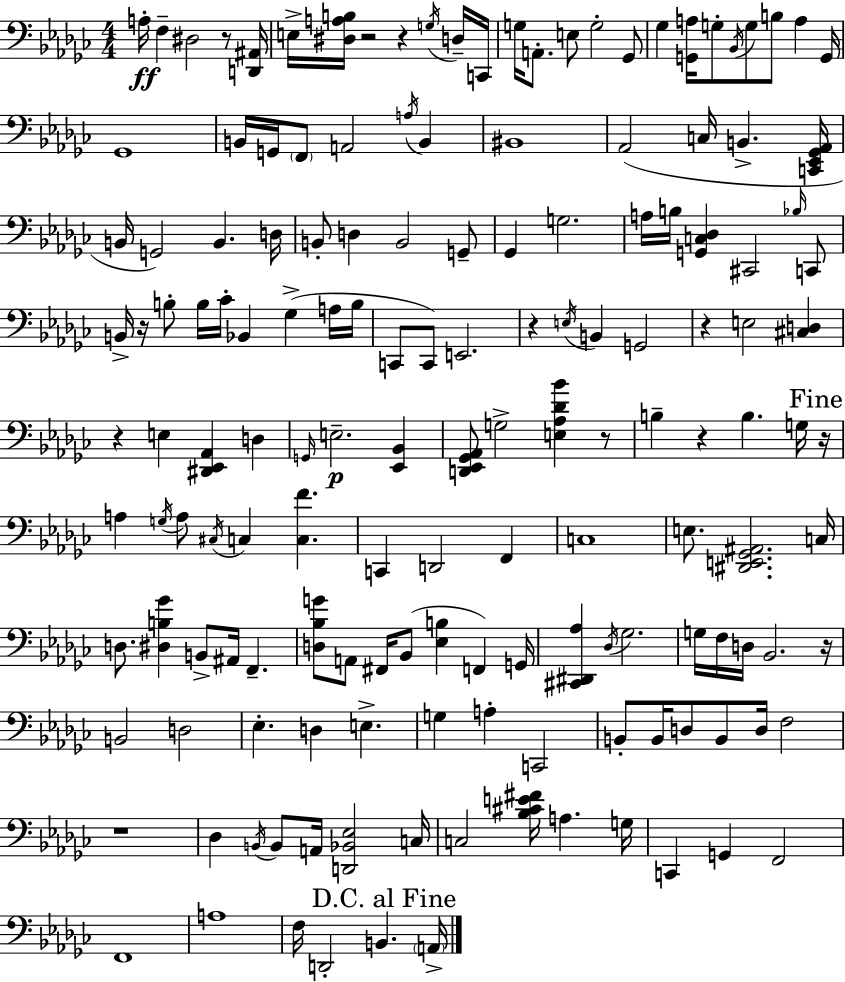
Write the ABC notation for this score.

X:1
T:
M:4/4
L:1/8
K:Ebm clef=bass
!ff!.=A,/2 !tenuto!F,2 ^D,4 z [=D,,^A,,]/2 | !accent!=E,/2 [^D,=A,=B,]/2 z4 z2 {/=G,/2} !tenuto!=D,/2 =C,,/2 | =G,/2 .=A,,3/2 =E, .=G,4 _G,, | G,2 [=G,,=A,]/2 .=G, {/B,,/2} =G, =B, =A,2 =G,,/2 |
G,,8 | =B,,/2 =G,,/2 F,, =A,,4 {/=A,/2} =B,,2 | ^B,,8 | (A,,4 =C,/2 !accent!=B,,3 [=C,,E,,G,,A,,]/2 |
=B,,/2 =G,,4) =B,,3 =D,/2 | .=B,, =D,2 =B,,4 !tenuto!=G,, | G,,2 =G,6 | =A,/2 =B,/2 [=G,,=C,D,]2 ^C,,4 {_B,/2} =C,, |
!accent!=B,,/2 z/2 .=B, =B,/2 .C/2 _B,,2 (!accent!G,2 =A,/2 =B,/2 | =C,, =C,,) =E,,6 | z2 {/=E,/2} =B,,2 =G,,4 | z2 =E,4 [^C,=D,]2 |
z2 =E,2 [^D,,_E,,A,,]2 =D,2 | {=G,,/2} !p!!tenuto!=E,6 [_E,,B,,]2 | [=D,,E,,G,,A,,] !accent!=G,4 [=E,A,_DB]2 z | !tenuto!=B,2 z2 =B,3 =G,/2 z/2 "^Fine"|
=A,2 {/=G,/2} =A, {/^C,/2} =C,2 [=C,F]3 | =C,,2 =D,,4 F,,2 | =C,8 | =E,3/2 [^D,,=E,,G,,^A,,]6 =C,/2 |
=D,3/2 [^D,=B,G]2 !accent!=B,, ^A,,/2 !tenuto!F,,3 | [=D,B,=G] =A,, ^F,,/2 (B,, [E,=B,]2 =F,,2) =G,,/2 | [^C,,^D,,A,]2 {/_D,/2} G,6 | =G,/2 F,/2 =D,/2 B,,6 z/2 |
=B,,4 =D,4 | .E,3 =D,2 !accent!=E,3 | =G,2 .=A,2 =C,,4 | .=B,, =B,,/2 =D, =B,, =D,/2 F,4 |
z8 | D,2 {/=B,,/2} =B,, =A,,/2 [=D,,_B,,E,]4 =C,/2 | =C,4 [B,^C=E^F]/2 =A,3 =G,/2 | =C,,2 =G,,2 F,,4 |
F,,8 | =A,8 | F,/2 .=D,,4 =B,,3 !accent!=A,,/2 "^D.C. al Fine"|]